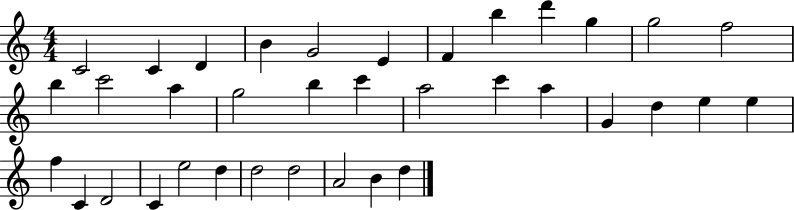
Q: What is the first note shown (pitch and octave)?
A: C4